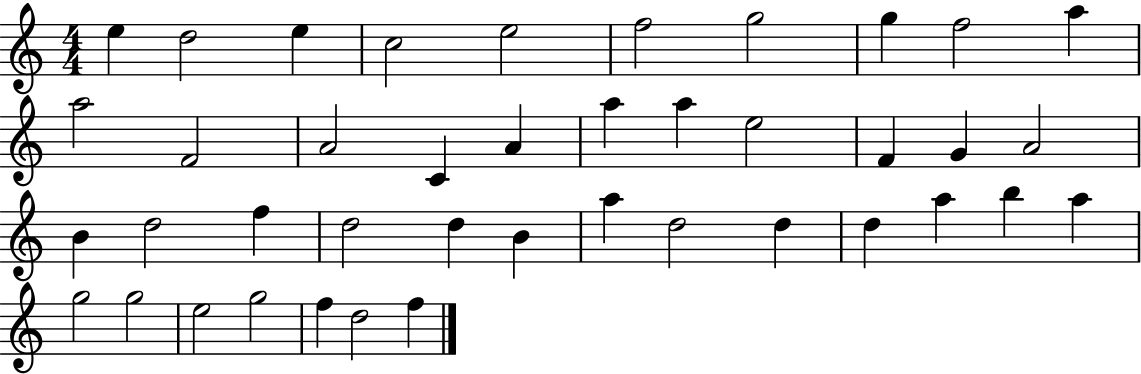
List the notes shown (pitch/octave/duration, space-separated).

E5/q D5/h E5/q C5/h E5/h F5/h G5/h G5/q F5/h A5/q A5/h F4/h A4/h C4/q A4/q A5/q A5/q E5/h F4/q G4/q A4/h B4/q D5/h F5/q D5/h D5/q B4/q A5/q D5/h D5/q D5/q A5/q B5/q A5/q G5/h G5/h E5/h G5/h F5/q D5/h F5/q